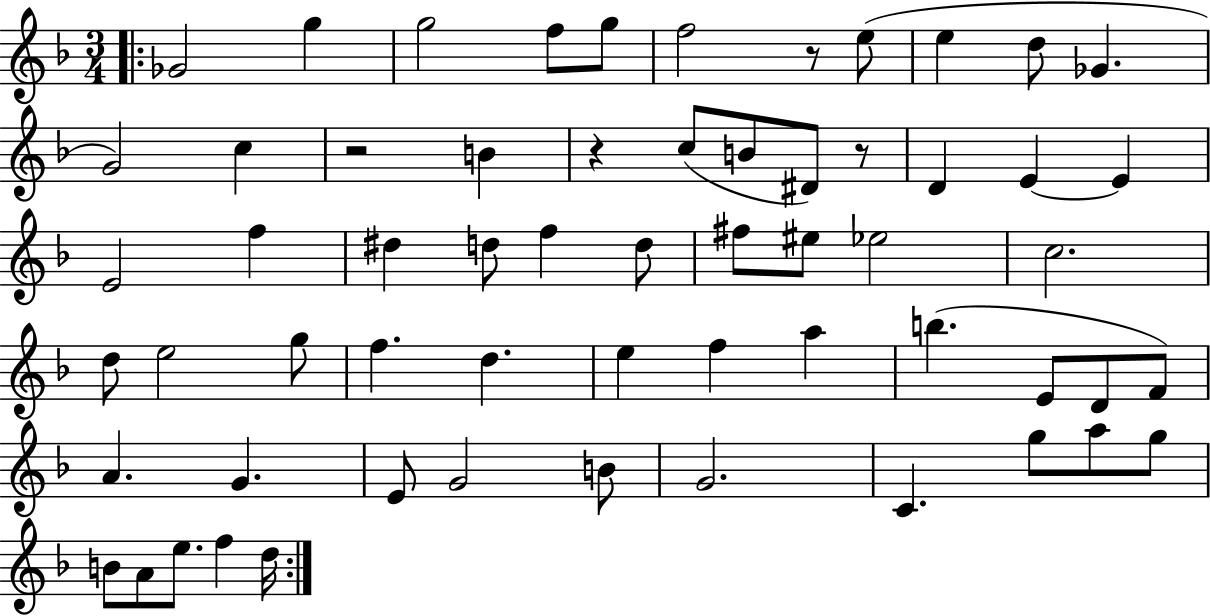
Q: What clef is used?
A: treble